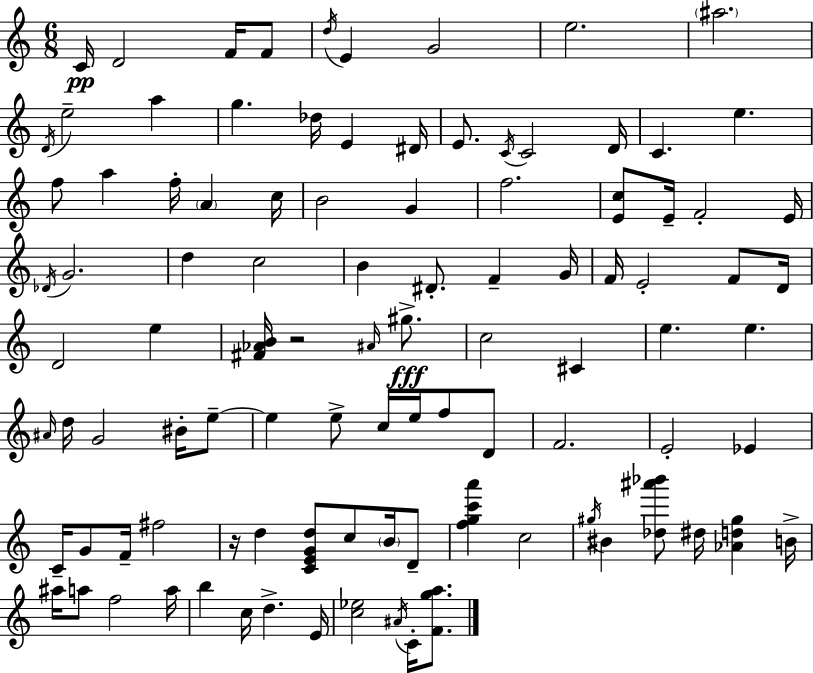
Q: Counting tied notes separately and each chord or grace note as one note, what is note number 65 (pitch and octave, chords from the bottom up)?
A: F5